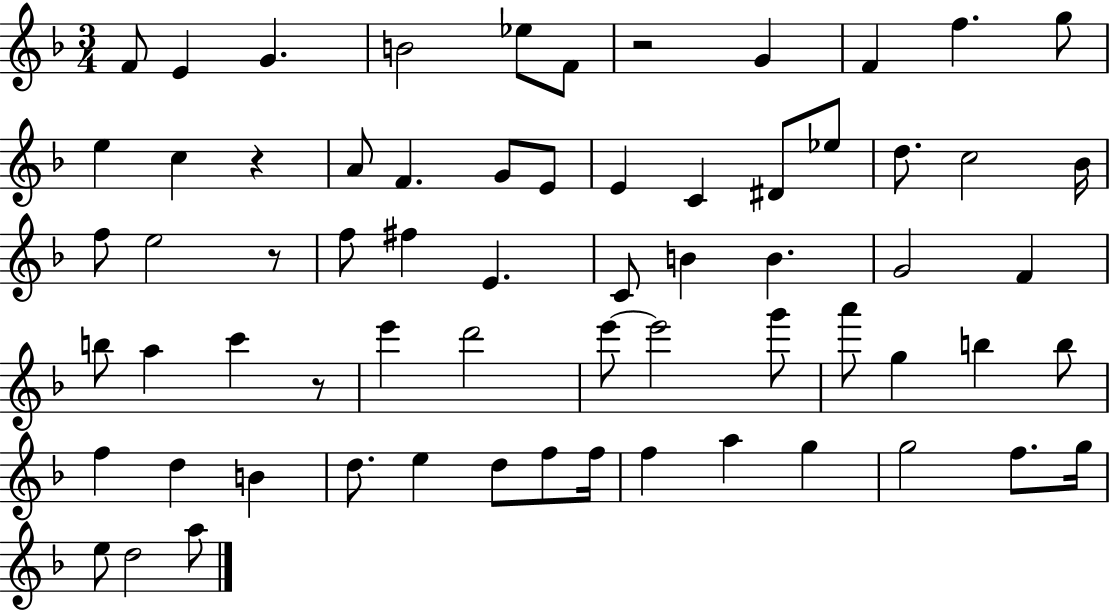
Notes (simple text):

F4/e E4/q G4/q. B4/h Eb5/e F4/e R/h G4/q F4/q F5/q. G5/e E5/q C5/q R/q A4/e F4/q. G4/e E4/e E4/q C4/q D#4/e Eb5/e D5/e. C5/h Bb4/s F5/e E5/h R/e F5/e F#5/q E4/q. C4/e B4/q B4/q. G4/h F4/q B5/e A5/q C6/q R/e E6/q D6/h E6/e E6/h G6/e A6/e G5/q B5/q B5/e F5/q D5/q B4/q D5/e. E5/q D5/e F5/e F5/s F5/q A5/q G5/q G5/h F5/e. G5/s E5/e D5/h A5/e